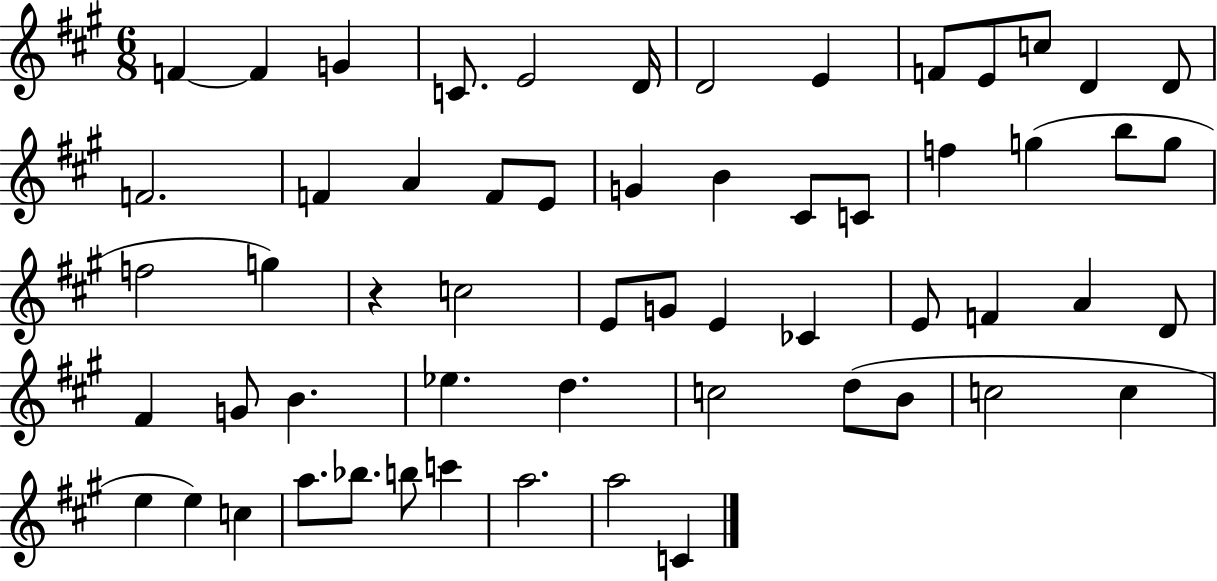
F4/q F4/q G4/q C4/e. E4/h D4/s D4/h E4/q F4/e E4/e C5/e D4/q D4/e F4/h. F4/q A4/q F4/e E4/e G4/q B4/q C#4/e C4/e F5/q G5/q B5/e G5/e F5/h G5/q R/q C5/h E4/e G4/e E4/q Cb4/q E4/e F4/q A4/q D4/e F#4/q G4/e B4/q. Eb5/q. D5/q. C5/h D5/e B4/e C5/h C5/q E5/q E5/q C5/q A5/e. Bb5/e. B5/e C6/q A5/h. A5/h C4/q